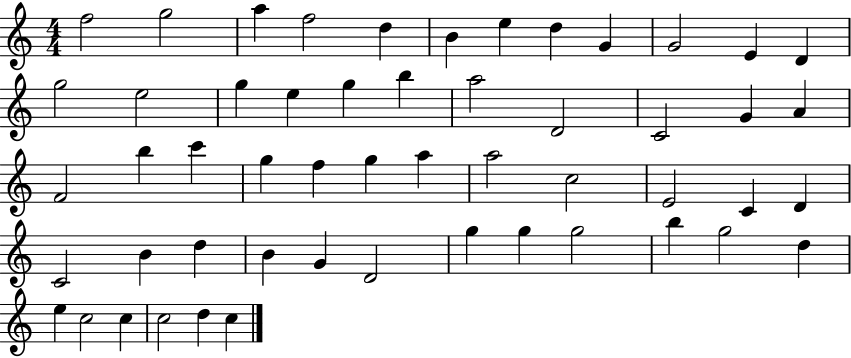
F5/h G5/h A5/q F5/h D5/q B4/q E5/q D5/q G4/q G4/h E4/q D4/q G5/h E5/h G5/q E5/q G5/q B5/q A5/h D4/h C4/h G4/q A4/q F4/h B5/q C6/q G5/q F5/q G5/q A5/q A5/h C5/h E4/h C4/q D4/q C4/h B4/q D5/q B4/q G4/q D4/h G5/q G5/q G5/h B5/q G5/h D5/q E5/q C5/h C5/q C5/h D5/q C5/q